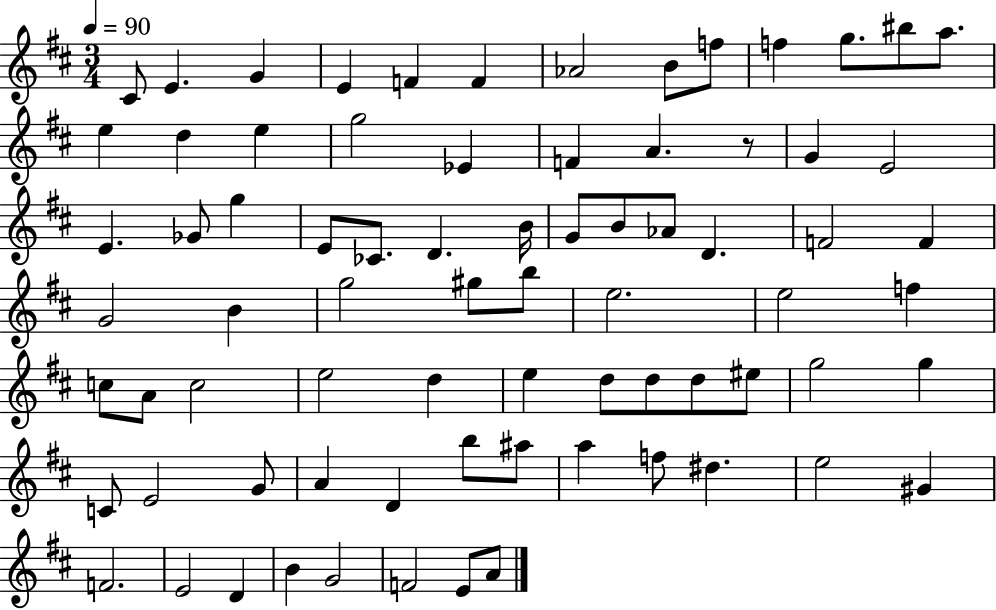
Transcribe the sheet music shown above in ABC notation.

X:1
T:
M:3/4
L:1/8
Q:1/4=90
K:D
C E3 G2 | E2 =F2 =F2 | _A4 B =f | =f2 g3/2 ^b a3/2 |
e2 d2 e2 | g4 _E2 | =F2 A3 z | G2 E4 |
E3 _G =g2 | E _C3/2 D3 B/2 | G B _A D3 | =F4 =F2 |
G4 B2 | g4 ^g b | e6 | e4 =f2 |
=c A =c4 | e4 d2 | e2 d d d ^e | g4 g2 |
=C E4 G | A2 D2 b ^a | a2 =f ^d3 | e4 ^G2 |
=F6 | E4 D2 | B2 G4 | =F4 E A |]